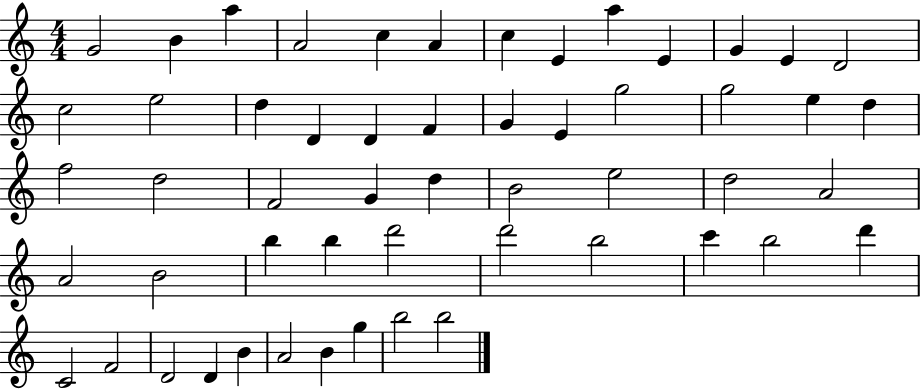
X:1
T:
M:4/4
L:1/8
K:C
G4 B2 a2 | A4 c2 A2 | c2 E2 a2 E2 | G2 E2 D4 |
c4 e4 | d2 D2 D2 F2 | G2 E2 g4 | g4 e2 d2 |
f4 d4 | F4 G2 d2 | B4 e4 | d4 A4 |
A4 B4 | b2 b2 d'4 | d'4 b4 | c'2 b4 d'2 |
C4 F4 | D4 D2 B2 | A4 B2 g2 | b4 b4 |]